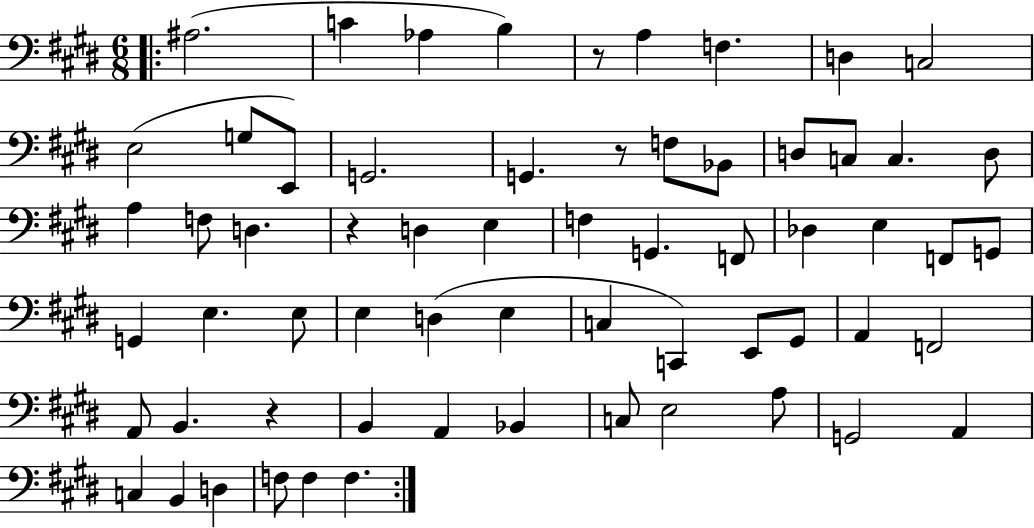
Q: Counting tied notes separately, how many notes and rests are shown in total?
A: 63